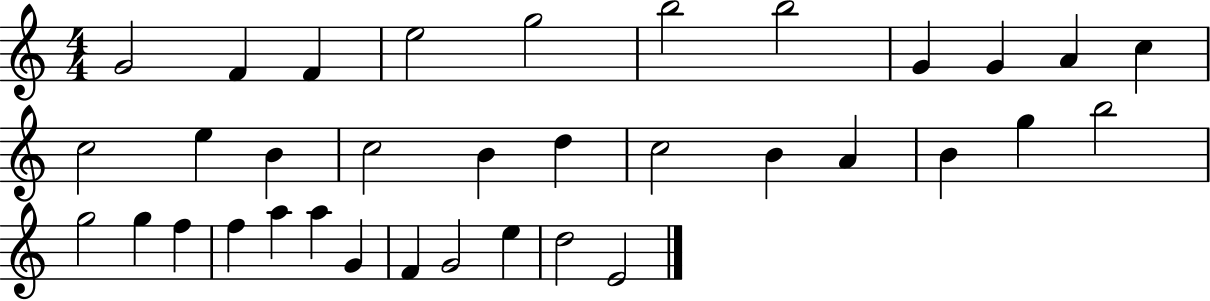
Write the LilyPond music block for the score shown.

{
  \clef treble
  \numericTimeSignature
  \time 4/4
  \key c \major
  g'2 f'4 f'4 | e''2 g''2 | b''2 b''2 | g'4 g'4 a'4 c''4 | \break c''2 e''4 b'4 | c''2 b'4 d''4 | c''2 b'4 a'4 | b'4 g''4 b''2 | \break g''2 g''4 f''4 | f''4 a''4 a''4 g'4 | f'4 g'2 e''4 | d''2 e'2 | \break \bar "|."
}